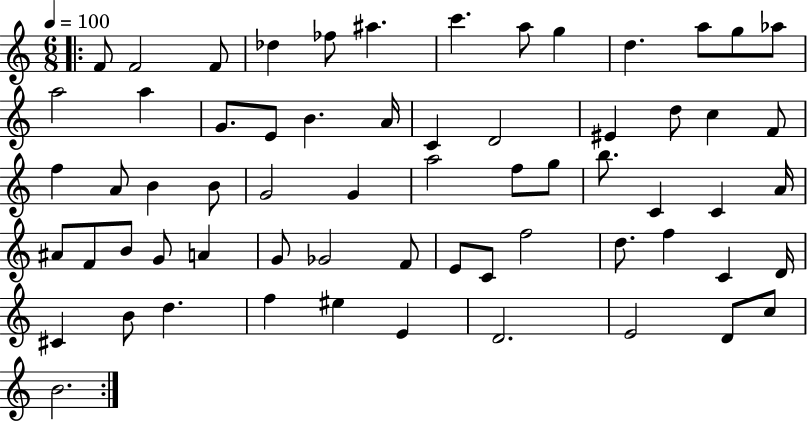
X:1
T:
M:6/8
L:1/8
Q:1/4=100
K:C
|: F F4 F | _d2 _f ^a3 | c'3 a g2 | d3 a g _a |
a4 a2 | G3/2 E B3 A/2 | C2 D4 | ^E2 d c2 F |
f2 A B2 B | G4 G2 | a4 f g | b3/2 C2 C2 A/2 |
^A F B G =A2 | G _G4 F | E C f4 | d3/2 f2 C2 D/2 |
^C2 B d3 | f2 ^e2 =E2 | D6 | E4 D c |
B6 :|